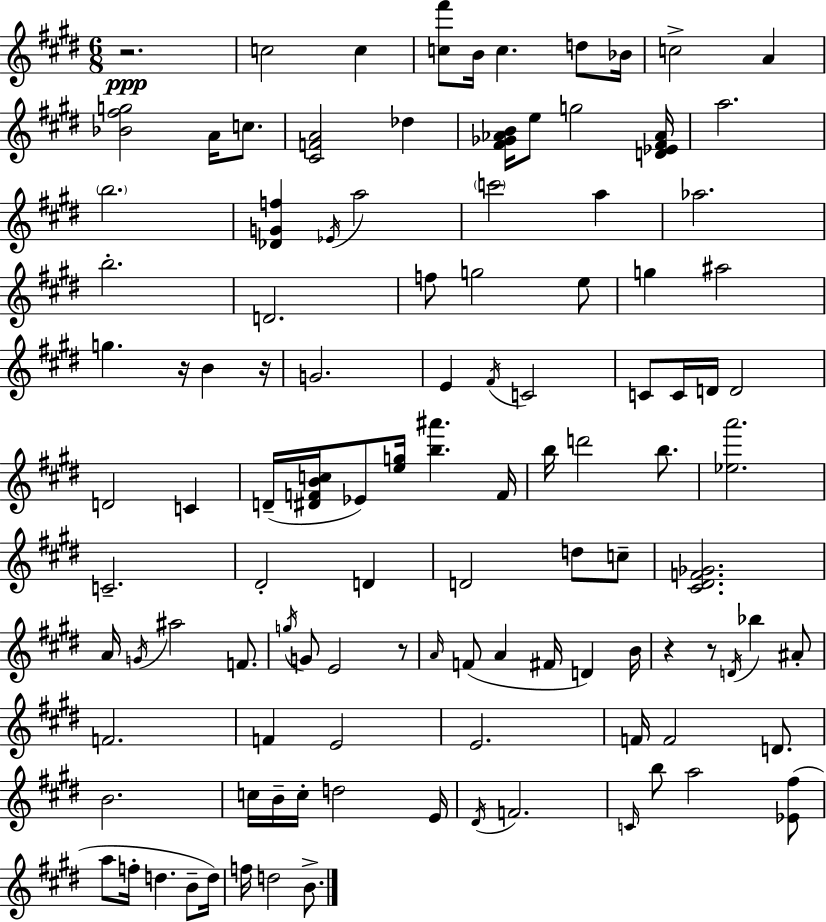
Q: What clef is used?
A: treble